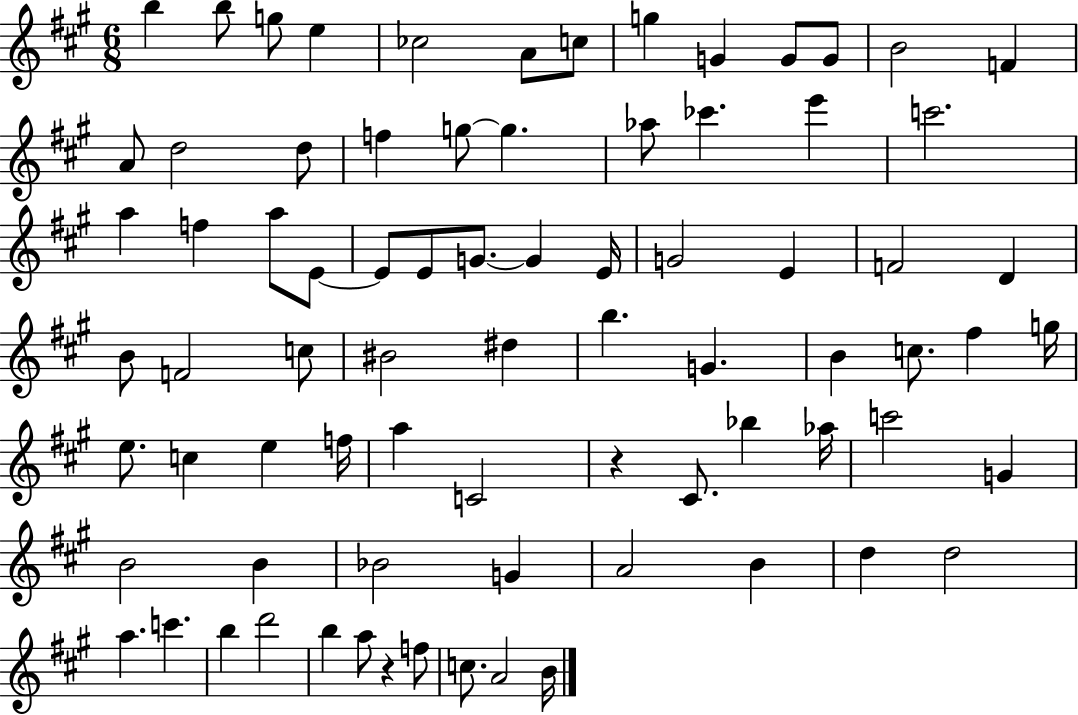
B5/q B5/e G5/e E5/q Cb5/h A4/e C5/e G5/q G4/q G4/e G4/e B4/h F4/q A4/e D5/h D5/e F5/q G5/e G5/q. Ab5/e Cb6/q. E6/q C6/h. A5/q F5/q A5/e E4/e E4/e E4/e G4/e. G4/q E4/s G4/h E4/q F4/h D4/q B4/e F4/h C5/e B#4/h D#5/q B5/q. G4/q. B4/q C5/e. F#5/q G5/s E5/e. C5/q E5/q F5/s A5/q C4/h R/q C#4/e. Bb5/q Ab5/s C6/h G4/q B4/h B4/q Bb4/h G4/q A4/h B4/q D5/q D5/h A5/q. C6/q. B5/q D6/h B5/q A5/e R/q F5/e C5/e. A4/h B4/s